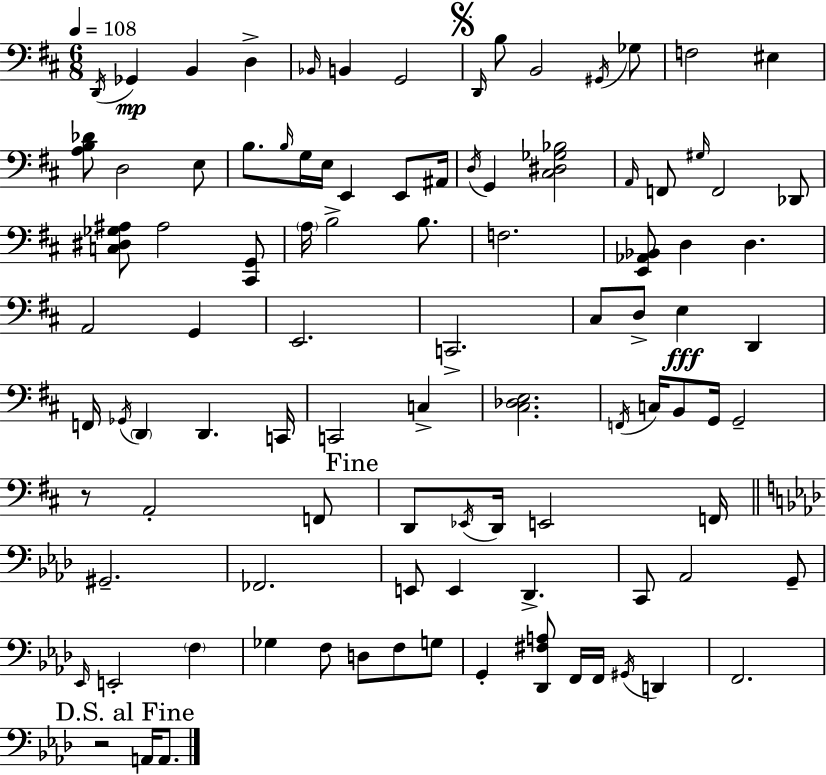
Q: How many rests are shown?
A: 2